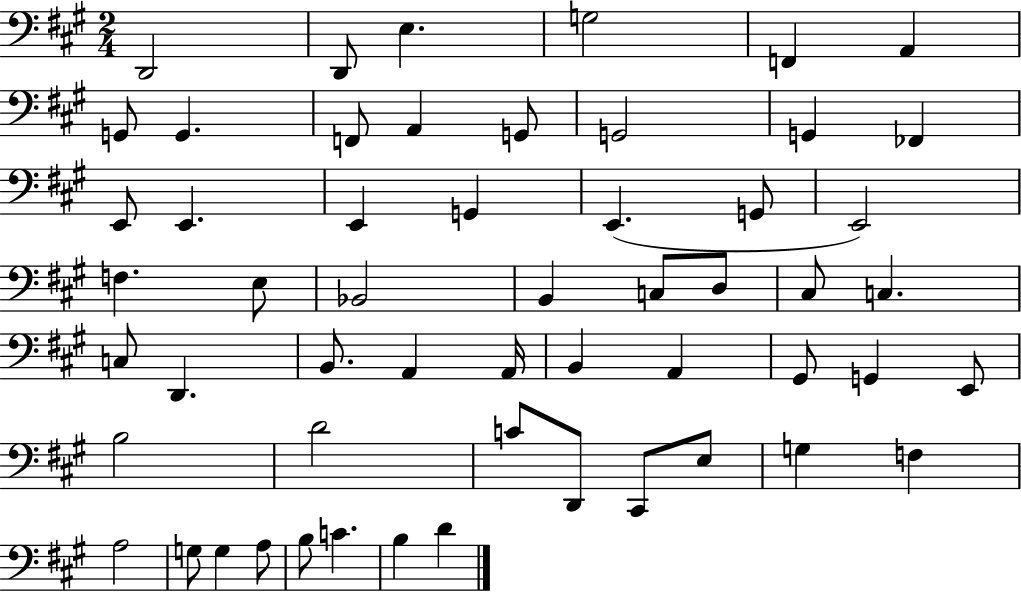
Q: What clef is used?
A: bass